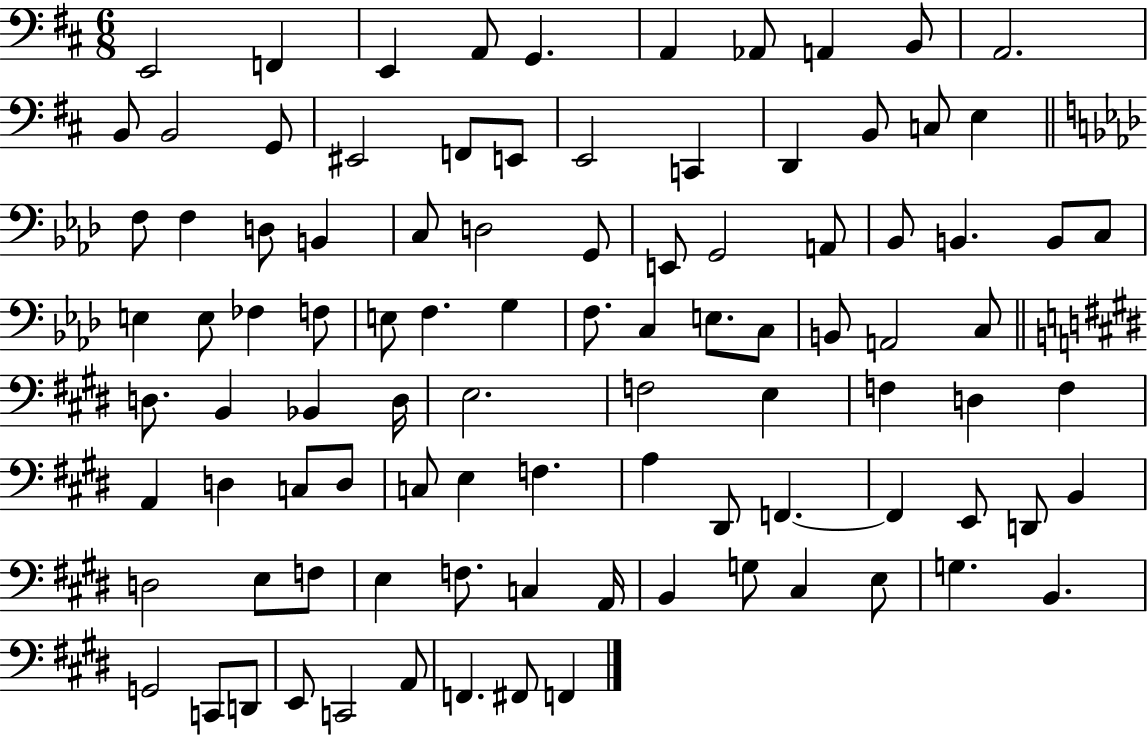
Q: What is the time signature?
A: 6/8